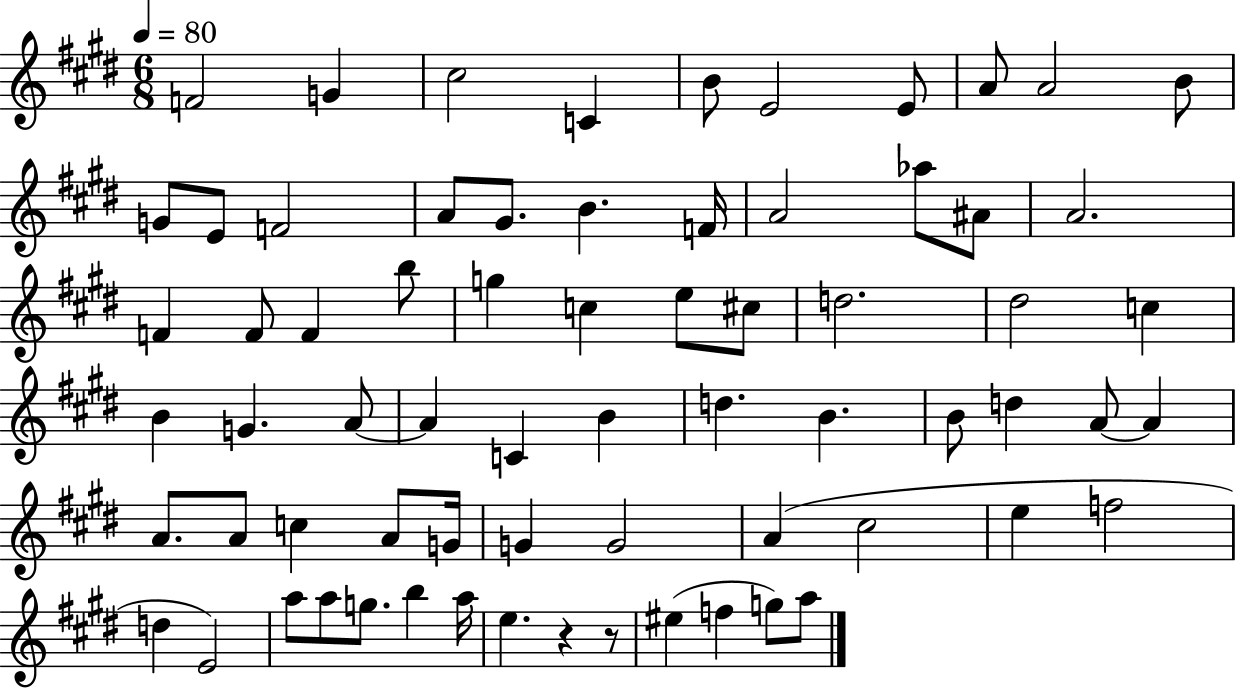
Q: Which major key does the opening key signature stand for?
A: E major